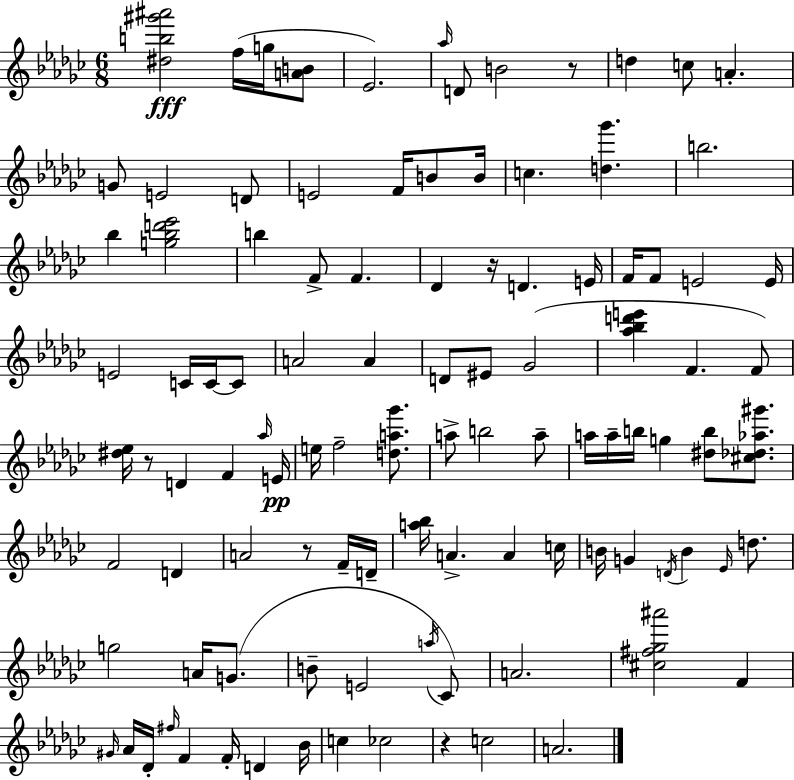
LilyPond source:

{
  \clef treble
  \numericTimeSignature
  \time 6/8
  \key ees \minor
  <dis'' b'' gis''' ais'''>2\fff f''16( g''16 <a' b'>8 | ees'2.) | \grace { aes''16 } d'8 b'2 r8 | d''4 c''8 a'4.-. | \break g'8 e'2 d'8 | e'2 f'16 b'8 b'16 | c''4. <d'' ges'''>4. | b''2. | \break bes''4 <g'' bes'' d''' ees'''>2 | b''4 f'8-> f'4. | des'4 r16 d'4. e'16 | f'16 f'8 e'2 e'16 | \break e'2 c'16 c'16~ c'8 | a'2 a'4 | d'8 eis'8 ges'2( | <aes'' bes'' d''' e'''>4 f'4. f'8) | \break <dis'' ees''>16 r8 d'4 f'4 \grace { aes''16 } e'16\pp | e''16 f''2-- <d'' a'' ges'''>8. | a''8-> b''2 a''8-- | a''16 a''16-- b''16 g''4 <dis'' b''>8 <cis'' des'' aes'' gis'''>8. | \break f'2 d'4 | a'2 r8 f'16-- d'16-- | <a'' bes''>16 a'4.-> a'4 c''16 | b'16 g'4 \acciaccatura { d'16 } b'4 \grace { ees'16 } d''8. | \break g''2 a'16 g'8.( | b'8-- e'2 \acciaccatura { a''16 } ces'8) | a'2. | <cis'' fis'' ges'' ais'''>2 f'4 | \break \grace { gis'16 } aes'16 des'16-. \grace { fis''16 } f'4 f'16-. d'4 bes'16 | c''4 ces''2 | r4 c''2 | a'2. | \break \bar "|."
}